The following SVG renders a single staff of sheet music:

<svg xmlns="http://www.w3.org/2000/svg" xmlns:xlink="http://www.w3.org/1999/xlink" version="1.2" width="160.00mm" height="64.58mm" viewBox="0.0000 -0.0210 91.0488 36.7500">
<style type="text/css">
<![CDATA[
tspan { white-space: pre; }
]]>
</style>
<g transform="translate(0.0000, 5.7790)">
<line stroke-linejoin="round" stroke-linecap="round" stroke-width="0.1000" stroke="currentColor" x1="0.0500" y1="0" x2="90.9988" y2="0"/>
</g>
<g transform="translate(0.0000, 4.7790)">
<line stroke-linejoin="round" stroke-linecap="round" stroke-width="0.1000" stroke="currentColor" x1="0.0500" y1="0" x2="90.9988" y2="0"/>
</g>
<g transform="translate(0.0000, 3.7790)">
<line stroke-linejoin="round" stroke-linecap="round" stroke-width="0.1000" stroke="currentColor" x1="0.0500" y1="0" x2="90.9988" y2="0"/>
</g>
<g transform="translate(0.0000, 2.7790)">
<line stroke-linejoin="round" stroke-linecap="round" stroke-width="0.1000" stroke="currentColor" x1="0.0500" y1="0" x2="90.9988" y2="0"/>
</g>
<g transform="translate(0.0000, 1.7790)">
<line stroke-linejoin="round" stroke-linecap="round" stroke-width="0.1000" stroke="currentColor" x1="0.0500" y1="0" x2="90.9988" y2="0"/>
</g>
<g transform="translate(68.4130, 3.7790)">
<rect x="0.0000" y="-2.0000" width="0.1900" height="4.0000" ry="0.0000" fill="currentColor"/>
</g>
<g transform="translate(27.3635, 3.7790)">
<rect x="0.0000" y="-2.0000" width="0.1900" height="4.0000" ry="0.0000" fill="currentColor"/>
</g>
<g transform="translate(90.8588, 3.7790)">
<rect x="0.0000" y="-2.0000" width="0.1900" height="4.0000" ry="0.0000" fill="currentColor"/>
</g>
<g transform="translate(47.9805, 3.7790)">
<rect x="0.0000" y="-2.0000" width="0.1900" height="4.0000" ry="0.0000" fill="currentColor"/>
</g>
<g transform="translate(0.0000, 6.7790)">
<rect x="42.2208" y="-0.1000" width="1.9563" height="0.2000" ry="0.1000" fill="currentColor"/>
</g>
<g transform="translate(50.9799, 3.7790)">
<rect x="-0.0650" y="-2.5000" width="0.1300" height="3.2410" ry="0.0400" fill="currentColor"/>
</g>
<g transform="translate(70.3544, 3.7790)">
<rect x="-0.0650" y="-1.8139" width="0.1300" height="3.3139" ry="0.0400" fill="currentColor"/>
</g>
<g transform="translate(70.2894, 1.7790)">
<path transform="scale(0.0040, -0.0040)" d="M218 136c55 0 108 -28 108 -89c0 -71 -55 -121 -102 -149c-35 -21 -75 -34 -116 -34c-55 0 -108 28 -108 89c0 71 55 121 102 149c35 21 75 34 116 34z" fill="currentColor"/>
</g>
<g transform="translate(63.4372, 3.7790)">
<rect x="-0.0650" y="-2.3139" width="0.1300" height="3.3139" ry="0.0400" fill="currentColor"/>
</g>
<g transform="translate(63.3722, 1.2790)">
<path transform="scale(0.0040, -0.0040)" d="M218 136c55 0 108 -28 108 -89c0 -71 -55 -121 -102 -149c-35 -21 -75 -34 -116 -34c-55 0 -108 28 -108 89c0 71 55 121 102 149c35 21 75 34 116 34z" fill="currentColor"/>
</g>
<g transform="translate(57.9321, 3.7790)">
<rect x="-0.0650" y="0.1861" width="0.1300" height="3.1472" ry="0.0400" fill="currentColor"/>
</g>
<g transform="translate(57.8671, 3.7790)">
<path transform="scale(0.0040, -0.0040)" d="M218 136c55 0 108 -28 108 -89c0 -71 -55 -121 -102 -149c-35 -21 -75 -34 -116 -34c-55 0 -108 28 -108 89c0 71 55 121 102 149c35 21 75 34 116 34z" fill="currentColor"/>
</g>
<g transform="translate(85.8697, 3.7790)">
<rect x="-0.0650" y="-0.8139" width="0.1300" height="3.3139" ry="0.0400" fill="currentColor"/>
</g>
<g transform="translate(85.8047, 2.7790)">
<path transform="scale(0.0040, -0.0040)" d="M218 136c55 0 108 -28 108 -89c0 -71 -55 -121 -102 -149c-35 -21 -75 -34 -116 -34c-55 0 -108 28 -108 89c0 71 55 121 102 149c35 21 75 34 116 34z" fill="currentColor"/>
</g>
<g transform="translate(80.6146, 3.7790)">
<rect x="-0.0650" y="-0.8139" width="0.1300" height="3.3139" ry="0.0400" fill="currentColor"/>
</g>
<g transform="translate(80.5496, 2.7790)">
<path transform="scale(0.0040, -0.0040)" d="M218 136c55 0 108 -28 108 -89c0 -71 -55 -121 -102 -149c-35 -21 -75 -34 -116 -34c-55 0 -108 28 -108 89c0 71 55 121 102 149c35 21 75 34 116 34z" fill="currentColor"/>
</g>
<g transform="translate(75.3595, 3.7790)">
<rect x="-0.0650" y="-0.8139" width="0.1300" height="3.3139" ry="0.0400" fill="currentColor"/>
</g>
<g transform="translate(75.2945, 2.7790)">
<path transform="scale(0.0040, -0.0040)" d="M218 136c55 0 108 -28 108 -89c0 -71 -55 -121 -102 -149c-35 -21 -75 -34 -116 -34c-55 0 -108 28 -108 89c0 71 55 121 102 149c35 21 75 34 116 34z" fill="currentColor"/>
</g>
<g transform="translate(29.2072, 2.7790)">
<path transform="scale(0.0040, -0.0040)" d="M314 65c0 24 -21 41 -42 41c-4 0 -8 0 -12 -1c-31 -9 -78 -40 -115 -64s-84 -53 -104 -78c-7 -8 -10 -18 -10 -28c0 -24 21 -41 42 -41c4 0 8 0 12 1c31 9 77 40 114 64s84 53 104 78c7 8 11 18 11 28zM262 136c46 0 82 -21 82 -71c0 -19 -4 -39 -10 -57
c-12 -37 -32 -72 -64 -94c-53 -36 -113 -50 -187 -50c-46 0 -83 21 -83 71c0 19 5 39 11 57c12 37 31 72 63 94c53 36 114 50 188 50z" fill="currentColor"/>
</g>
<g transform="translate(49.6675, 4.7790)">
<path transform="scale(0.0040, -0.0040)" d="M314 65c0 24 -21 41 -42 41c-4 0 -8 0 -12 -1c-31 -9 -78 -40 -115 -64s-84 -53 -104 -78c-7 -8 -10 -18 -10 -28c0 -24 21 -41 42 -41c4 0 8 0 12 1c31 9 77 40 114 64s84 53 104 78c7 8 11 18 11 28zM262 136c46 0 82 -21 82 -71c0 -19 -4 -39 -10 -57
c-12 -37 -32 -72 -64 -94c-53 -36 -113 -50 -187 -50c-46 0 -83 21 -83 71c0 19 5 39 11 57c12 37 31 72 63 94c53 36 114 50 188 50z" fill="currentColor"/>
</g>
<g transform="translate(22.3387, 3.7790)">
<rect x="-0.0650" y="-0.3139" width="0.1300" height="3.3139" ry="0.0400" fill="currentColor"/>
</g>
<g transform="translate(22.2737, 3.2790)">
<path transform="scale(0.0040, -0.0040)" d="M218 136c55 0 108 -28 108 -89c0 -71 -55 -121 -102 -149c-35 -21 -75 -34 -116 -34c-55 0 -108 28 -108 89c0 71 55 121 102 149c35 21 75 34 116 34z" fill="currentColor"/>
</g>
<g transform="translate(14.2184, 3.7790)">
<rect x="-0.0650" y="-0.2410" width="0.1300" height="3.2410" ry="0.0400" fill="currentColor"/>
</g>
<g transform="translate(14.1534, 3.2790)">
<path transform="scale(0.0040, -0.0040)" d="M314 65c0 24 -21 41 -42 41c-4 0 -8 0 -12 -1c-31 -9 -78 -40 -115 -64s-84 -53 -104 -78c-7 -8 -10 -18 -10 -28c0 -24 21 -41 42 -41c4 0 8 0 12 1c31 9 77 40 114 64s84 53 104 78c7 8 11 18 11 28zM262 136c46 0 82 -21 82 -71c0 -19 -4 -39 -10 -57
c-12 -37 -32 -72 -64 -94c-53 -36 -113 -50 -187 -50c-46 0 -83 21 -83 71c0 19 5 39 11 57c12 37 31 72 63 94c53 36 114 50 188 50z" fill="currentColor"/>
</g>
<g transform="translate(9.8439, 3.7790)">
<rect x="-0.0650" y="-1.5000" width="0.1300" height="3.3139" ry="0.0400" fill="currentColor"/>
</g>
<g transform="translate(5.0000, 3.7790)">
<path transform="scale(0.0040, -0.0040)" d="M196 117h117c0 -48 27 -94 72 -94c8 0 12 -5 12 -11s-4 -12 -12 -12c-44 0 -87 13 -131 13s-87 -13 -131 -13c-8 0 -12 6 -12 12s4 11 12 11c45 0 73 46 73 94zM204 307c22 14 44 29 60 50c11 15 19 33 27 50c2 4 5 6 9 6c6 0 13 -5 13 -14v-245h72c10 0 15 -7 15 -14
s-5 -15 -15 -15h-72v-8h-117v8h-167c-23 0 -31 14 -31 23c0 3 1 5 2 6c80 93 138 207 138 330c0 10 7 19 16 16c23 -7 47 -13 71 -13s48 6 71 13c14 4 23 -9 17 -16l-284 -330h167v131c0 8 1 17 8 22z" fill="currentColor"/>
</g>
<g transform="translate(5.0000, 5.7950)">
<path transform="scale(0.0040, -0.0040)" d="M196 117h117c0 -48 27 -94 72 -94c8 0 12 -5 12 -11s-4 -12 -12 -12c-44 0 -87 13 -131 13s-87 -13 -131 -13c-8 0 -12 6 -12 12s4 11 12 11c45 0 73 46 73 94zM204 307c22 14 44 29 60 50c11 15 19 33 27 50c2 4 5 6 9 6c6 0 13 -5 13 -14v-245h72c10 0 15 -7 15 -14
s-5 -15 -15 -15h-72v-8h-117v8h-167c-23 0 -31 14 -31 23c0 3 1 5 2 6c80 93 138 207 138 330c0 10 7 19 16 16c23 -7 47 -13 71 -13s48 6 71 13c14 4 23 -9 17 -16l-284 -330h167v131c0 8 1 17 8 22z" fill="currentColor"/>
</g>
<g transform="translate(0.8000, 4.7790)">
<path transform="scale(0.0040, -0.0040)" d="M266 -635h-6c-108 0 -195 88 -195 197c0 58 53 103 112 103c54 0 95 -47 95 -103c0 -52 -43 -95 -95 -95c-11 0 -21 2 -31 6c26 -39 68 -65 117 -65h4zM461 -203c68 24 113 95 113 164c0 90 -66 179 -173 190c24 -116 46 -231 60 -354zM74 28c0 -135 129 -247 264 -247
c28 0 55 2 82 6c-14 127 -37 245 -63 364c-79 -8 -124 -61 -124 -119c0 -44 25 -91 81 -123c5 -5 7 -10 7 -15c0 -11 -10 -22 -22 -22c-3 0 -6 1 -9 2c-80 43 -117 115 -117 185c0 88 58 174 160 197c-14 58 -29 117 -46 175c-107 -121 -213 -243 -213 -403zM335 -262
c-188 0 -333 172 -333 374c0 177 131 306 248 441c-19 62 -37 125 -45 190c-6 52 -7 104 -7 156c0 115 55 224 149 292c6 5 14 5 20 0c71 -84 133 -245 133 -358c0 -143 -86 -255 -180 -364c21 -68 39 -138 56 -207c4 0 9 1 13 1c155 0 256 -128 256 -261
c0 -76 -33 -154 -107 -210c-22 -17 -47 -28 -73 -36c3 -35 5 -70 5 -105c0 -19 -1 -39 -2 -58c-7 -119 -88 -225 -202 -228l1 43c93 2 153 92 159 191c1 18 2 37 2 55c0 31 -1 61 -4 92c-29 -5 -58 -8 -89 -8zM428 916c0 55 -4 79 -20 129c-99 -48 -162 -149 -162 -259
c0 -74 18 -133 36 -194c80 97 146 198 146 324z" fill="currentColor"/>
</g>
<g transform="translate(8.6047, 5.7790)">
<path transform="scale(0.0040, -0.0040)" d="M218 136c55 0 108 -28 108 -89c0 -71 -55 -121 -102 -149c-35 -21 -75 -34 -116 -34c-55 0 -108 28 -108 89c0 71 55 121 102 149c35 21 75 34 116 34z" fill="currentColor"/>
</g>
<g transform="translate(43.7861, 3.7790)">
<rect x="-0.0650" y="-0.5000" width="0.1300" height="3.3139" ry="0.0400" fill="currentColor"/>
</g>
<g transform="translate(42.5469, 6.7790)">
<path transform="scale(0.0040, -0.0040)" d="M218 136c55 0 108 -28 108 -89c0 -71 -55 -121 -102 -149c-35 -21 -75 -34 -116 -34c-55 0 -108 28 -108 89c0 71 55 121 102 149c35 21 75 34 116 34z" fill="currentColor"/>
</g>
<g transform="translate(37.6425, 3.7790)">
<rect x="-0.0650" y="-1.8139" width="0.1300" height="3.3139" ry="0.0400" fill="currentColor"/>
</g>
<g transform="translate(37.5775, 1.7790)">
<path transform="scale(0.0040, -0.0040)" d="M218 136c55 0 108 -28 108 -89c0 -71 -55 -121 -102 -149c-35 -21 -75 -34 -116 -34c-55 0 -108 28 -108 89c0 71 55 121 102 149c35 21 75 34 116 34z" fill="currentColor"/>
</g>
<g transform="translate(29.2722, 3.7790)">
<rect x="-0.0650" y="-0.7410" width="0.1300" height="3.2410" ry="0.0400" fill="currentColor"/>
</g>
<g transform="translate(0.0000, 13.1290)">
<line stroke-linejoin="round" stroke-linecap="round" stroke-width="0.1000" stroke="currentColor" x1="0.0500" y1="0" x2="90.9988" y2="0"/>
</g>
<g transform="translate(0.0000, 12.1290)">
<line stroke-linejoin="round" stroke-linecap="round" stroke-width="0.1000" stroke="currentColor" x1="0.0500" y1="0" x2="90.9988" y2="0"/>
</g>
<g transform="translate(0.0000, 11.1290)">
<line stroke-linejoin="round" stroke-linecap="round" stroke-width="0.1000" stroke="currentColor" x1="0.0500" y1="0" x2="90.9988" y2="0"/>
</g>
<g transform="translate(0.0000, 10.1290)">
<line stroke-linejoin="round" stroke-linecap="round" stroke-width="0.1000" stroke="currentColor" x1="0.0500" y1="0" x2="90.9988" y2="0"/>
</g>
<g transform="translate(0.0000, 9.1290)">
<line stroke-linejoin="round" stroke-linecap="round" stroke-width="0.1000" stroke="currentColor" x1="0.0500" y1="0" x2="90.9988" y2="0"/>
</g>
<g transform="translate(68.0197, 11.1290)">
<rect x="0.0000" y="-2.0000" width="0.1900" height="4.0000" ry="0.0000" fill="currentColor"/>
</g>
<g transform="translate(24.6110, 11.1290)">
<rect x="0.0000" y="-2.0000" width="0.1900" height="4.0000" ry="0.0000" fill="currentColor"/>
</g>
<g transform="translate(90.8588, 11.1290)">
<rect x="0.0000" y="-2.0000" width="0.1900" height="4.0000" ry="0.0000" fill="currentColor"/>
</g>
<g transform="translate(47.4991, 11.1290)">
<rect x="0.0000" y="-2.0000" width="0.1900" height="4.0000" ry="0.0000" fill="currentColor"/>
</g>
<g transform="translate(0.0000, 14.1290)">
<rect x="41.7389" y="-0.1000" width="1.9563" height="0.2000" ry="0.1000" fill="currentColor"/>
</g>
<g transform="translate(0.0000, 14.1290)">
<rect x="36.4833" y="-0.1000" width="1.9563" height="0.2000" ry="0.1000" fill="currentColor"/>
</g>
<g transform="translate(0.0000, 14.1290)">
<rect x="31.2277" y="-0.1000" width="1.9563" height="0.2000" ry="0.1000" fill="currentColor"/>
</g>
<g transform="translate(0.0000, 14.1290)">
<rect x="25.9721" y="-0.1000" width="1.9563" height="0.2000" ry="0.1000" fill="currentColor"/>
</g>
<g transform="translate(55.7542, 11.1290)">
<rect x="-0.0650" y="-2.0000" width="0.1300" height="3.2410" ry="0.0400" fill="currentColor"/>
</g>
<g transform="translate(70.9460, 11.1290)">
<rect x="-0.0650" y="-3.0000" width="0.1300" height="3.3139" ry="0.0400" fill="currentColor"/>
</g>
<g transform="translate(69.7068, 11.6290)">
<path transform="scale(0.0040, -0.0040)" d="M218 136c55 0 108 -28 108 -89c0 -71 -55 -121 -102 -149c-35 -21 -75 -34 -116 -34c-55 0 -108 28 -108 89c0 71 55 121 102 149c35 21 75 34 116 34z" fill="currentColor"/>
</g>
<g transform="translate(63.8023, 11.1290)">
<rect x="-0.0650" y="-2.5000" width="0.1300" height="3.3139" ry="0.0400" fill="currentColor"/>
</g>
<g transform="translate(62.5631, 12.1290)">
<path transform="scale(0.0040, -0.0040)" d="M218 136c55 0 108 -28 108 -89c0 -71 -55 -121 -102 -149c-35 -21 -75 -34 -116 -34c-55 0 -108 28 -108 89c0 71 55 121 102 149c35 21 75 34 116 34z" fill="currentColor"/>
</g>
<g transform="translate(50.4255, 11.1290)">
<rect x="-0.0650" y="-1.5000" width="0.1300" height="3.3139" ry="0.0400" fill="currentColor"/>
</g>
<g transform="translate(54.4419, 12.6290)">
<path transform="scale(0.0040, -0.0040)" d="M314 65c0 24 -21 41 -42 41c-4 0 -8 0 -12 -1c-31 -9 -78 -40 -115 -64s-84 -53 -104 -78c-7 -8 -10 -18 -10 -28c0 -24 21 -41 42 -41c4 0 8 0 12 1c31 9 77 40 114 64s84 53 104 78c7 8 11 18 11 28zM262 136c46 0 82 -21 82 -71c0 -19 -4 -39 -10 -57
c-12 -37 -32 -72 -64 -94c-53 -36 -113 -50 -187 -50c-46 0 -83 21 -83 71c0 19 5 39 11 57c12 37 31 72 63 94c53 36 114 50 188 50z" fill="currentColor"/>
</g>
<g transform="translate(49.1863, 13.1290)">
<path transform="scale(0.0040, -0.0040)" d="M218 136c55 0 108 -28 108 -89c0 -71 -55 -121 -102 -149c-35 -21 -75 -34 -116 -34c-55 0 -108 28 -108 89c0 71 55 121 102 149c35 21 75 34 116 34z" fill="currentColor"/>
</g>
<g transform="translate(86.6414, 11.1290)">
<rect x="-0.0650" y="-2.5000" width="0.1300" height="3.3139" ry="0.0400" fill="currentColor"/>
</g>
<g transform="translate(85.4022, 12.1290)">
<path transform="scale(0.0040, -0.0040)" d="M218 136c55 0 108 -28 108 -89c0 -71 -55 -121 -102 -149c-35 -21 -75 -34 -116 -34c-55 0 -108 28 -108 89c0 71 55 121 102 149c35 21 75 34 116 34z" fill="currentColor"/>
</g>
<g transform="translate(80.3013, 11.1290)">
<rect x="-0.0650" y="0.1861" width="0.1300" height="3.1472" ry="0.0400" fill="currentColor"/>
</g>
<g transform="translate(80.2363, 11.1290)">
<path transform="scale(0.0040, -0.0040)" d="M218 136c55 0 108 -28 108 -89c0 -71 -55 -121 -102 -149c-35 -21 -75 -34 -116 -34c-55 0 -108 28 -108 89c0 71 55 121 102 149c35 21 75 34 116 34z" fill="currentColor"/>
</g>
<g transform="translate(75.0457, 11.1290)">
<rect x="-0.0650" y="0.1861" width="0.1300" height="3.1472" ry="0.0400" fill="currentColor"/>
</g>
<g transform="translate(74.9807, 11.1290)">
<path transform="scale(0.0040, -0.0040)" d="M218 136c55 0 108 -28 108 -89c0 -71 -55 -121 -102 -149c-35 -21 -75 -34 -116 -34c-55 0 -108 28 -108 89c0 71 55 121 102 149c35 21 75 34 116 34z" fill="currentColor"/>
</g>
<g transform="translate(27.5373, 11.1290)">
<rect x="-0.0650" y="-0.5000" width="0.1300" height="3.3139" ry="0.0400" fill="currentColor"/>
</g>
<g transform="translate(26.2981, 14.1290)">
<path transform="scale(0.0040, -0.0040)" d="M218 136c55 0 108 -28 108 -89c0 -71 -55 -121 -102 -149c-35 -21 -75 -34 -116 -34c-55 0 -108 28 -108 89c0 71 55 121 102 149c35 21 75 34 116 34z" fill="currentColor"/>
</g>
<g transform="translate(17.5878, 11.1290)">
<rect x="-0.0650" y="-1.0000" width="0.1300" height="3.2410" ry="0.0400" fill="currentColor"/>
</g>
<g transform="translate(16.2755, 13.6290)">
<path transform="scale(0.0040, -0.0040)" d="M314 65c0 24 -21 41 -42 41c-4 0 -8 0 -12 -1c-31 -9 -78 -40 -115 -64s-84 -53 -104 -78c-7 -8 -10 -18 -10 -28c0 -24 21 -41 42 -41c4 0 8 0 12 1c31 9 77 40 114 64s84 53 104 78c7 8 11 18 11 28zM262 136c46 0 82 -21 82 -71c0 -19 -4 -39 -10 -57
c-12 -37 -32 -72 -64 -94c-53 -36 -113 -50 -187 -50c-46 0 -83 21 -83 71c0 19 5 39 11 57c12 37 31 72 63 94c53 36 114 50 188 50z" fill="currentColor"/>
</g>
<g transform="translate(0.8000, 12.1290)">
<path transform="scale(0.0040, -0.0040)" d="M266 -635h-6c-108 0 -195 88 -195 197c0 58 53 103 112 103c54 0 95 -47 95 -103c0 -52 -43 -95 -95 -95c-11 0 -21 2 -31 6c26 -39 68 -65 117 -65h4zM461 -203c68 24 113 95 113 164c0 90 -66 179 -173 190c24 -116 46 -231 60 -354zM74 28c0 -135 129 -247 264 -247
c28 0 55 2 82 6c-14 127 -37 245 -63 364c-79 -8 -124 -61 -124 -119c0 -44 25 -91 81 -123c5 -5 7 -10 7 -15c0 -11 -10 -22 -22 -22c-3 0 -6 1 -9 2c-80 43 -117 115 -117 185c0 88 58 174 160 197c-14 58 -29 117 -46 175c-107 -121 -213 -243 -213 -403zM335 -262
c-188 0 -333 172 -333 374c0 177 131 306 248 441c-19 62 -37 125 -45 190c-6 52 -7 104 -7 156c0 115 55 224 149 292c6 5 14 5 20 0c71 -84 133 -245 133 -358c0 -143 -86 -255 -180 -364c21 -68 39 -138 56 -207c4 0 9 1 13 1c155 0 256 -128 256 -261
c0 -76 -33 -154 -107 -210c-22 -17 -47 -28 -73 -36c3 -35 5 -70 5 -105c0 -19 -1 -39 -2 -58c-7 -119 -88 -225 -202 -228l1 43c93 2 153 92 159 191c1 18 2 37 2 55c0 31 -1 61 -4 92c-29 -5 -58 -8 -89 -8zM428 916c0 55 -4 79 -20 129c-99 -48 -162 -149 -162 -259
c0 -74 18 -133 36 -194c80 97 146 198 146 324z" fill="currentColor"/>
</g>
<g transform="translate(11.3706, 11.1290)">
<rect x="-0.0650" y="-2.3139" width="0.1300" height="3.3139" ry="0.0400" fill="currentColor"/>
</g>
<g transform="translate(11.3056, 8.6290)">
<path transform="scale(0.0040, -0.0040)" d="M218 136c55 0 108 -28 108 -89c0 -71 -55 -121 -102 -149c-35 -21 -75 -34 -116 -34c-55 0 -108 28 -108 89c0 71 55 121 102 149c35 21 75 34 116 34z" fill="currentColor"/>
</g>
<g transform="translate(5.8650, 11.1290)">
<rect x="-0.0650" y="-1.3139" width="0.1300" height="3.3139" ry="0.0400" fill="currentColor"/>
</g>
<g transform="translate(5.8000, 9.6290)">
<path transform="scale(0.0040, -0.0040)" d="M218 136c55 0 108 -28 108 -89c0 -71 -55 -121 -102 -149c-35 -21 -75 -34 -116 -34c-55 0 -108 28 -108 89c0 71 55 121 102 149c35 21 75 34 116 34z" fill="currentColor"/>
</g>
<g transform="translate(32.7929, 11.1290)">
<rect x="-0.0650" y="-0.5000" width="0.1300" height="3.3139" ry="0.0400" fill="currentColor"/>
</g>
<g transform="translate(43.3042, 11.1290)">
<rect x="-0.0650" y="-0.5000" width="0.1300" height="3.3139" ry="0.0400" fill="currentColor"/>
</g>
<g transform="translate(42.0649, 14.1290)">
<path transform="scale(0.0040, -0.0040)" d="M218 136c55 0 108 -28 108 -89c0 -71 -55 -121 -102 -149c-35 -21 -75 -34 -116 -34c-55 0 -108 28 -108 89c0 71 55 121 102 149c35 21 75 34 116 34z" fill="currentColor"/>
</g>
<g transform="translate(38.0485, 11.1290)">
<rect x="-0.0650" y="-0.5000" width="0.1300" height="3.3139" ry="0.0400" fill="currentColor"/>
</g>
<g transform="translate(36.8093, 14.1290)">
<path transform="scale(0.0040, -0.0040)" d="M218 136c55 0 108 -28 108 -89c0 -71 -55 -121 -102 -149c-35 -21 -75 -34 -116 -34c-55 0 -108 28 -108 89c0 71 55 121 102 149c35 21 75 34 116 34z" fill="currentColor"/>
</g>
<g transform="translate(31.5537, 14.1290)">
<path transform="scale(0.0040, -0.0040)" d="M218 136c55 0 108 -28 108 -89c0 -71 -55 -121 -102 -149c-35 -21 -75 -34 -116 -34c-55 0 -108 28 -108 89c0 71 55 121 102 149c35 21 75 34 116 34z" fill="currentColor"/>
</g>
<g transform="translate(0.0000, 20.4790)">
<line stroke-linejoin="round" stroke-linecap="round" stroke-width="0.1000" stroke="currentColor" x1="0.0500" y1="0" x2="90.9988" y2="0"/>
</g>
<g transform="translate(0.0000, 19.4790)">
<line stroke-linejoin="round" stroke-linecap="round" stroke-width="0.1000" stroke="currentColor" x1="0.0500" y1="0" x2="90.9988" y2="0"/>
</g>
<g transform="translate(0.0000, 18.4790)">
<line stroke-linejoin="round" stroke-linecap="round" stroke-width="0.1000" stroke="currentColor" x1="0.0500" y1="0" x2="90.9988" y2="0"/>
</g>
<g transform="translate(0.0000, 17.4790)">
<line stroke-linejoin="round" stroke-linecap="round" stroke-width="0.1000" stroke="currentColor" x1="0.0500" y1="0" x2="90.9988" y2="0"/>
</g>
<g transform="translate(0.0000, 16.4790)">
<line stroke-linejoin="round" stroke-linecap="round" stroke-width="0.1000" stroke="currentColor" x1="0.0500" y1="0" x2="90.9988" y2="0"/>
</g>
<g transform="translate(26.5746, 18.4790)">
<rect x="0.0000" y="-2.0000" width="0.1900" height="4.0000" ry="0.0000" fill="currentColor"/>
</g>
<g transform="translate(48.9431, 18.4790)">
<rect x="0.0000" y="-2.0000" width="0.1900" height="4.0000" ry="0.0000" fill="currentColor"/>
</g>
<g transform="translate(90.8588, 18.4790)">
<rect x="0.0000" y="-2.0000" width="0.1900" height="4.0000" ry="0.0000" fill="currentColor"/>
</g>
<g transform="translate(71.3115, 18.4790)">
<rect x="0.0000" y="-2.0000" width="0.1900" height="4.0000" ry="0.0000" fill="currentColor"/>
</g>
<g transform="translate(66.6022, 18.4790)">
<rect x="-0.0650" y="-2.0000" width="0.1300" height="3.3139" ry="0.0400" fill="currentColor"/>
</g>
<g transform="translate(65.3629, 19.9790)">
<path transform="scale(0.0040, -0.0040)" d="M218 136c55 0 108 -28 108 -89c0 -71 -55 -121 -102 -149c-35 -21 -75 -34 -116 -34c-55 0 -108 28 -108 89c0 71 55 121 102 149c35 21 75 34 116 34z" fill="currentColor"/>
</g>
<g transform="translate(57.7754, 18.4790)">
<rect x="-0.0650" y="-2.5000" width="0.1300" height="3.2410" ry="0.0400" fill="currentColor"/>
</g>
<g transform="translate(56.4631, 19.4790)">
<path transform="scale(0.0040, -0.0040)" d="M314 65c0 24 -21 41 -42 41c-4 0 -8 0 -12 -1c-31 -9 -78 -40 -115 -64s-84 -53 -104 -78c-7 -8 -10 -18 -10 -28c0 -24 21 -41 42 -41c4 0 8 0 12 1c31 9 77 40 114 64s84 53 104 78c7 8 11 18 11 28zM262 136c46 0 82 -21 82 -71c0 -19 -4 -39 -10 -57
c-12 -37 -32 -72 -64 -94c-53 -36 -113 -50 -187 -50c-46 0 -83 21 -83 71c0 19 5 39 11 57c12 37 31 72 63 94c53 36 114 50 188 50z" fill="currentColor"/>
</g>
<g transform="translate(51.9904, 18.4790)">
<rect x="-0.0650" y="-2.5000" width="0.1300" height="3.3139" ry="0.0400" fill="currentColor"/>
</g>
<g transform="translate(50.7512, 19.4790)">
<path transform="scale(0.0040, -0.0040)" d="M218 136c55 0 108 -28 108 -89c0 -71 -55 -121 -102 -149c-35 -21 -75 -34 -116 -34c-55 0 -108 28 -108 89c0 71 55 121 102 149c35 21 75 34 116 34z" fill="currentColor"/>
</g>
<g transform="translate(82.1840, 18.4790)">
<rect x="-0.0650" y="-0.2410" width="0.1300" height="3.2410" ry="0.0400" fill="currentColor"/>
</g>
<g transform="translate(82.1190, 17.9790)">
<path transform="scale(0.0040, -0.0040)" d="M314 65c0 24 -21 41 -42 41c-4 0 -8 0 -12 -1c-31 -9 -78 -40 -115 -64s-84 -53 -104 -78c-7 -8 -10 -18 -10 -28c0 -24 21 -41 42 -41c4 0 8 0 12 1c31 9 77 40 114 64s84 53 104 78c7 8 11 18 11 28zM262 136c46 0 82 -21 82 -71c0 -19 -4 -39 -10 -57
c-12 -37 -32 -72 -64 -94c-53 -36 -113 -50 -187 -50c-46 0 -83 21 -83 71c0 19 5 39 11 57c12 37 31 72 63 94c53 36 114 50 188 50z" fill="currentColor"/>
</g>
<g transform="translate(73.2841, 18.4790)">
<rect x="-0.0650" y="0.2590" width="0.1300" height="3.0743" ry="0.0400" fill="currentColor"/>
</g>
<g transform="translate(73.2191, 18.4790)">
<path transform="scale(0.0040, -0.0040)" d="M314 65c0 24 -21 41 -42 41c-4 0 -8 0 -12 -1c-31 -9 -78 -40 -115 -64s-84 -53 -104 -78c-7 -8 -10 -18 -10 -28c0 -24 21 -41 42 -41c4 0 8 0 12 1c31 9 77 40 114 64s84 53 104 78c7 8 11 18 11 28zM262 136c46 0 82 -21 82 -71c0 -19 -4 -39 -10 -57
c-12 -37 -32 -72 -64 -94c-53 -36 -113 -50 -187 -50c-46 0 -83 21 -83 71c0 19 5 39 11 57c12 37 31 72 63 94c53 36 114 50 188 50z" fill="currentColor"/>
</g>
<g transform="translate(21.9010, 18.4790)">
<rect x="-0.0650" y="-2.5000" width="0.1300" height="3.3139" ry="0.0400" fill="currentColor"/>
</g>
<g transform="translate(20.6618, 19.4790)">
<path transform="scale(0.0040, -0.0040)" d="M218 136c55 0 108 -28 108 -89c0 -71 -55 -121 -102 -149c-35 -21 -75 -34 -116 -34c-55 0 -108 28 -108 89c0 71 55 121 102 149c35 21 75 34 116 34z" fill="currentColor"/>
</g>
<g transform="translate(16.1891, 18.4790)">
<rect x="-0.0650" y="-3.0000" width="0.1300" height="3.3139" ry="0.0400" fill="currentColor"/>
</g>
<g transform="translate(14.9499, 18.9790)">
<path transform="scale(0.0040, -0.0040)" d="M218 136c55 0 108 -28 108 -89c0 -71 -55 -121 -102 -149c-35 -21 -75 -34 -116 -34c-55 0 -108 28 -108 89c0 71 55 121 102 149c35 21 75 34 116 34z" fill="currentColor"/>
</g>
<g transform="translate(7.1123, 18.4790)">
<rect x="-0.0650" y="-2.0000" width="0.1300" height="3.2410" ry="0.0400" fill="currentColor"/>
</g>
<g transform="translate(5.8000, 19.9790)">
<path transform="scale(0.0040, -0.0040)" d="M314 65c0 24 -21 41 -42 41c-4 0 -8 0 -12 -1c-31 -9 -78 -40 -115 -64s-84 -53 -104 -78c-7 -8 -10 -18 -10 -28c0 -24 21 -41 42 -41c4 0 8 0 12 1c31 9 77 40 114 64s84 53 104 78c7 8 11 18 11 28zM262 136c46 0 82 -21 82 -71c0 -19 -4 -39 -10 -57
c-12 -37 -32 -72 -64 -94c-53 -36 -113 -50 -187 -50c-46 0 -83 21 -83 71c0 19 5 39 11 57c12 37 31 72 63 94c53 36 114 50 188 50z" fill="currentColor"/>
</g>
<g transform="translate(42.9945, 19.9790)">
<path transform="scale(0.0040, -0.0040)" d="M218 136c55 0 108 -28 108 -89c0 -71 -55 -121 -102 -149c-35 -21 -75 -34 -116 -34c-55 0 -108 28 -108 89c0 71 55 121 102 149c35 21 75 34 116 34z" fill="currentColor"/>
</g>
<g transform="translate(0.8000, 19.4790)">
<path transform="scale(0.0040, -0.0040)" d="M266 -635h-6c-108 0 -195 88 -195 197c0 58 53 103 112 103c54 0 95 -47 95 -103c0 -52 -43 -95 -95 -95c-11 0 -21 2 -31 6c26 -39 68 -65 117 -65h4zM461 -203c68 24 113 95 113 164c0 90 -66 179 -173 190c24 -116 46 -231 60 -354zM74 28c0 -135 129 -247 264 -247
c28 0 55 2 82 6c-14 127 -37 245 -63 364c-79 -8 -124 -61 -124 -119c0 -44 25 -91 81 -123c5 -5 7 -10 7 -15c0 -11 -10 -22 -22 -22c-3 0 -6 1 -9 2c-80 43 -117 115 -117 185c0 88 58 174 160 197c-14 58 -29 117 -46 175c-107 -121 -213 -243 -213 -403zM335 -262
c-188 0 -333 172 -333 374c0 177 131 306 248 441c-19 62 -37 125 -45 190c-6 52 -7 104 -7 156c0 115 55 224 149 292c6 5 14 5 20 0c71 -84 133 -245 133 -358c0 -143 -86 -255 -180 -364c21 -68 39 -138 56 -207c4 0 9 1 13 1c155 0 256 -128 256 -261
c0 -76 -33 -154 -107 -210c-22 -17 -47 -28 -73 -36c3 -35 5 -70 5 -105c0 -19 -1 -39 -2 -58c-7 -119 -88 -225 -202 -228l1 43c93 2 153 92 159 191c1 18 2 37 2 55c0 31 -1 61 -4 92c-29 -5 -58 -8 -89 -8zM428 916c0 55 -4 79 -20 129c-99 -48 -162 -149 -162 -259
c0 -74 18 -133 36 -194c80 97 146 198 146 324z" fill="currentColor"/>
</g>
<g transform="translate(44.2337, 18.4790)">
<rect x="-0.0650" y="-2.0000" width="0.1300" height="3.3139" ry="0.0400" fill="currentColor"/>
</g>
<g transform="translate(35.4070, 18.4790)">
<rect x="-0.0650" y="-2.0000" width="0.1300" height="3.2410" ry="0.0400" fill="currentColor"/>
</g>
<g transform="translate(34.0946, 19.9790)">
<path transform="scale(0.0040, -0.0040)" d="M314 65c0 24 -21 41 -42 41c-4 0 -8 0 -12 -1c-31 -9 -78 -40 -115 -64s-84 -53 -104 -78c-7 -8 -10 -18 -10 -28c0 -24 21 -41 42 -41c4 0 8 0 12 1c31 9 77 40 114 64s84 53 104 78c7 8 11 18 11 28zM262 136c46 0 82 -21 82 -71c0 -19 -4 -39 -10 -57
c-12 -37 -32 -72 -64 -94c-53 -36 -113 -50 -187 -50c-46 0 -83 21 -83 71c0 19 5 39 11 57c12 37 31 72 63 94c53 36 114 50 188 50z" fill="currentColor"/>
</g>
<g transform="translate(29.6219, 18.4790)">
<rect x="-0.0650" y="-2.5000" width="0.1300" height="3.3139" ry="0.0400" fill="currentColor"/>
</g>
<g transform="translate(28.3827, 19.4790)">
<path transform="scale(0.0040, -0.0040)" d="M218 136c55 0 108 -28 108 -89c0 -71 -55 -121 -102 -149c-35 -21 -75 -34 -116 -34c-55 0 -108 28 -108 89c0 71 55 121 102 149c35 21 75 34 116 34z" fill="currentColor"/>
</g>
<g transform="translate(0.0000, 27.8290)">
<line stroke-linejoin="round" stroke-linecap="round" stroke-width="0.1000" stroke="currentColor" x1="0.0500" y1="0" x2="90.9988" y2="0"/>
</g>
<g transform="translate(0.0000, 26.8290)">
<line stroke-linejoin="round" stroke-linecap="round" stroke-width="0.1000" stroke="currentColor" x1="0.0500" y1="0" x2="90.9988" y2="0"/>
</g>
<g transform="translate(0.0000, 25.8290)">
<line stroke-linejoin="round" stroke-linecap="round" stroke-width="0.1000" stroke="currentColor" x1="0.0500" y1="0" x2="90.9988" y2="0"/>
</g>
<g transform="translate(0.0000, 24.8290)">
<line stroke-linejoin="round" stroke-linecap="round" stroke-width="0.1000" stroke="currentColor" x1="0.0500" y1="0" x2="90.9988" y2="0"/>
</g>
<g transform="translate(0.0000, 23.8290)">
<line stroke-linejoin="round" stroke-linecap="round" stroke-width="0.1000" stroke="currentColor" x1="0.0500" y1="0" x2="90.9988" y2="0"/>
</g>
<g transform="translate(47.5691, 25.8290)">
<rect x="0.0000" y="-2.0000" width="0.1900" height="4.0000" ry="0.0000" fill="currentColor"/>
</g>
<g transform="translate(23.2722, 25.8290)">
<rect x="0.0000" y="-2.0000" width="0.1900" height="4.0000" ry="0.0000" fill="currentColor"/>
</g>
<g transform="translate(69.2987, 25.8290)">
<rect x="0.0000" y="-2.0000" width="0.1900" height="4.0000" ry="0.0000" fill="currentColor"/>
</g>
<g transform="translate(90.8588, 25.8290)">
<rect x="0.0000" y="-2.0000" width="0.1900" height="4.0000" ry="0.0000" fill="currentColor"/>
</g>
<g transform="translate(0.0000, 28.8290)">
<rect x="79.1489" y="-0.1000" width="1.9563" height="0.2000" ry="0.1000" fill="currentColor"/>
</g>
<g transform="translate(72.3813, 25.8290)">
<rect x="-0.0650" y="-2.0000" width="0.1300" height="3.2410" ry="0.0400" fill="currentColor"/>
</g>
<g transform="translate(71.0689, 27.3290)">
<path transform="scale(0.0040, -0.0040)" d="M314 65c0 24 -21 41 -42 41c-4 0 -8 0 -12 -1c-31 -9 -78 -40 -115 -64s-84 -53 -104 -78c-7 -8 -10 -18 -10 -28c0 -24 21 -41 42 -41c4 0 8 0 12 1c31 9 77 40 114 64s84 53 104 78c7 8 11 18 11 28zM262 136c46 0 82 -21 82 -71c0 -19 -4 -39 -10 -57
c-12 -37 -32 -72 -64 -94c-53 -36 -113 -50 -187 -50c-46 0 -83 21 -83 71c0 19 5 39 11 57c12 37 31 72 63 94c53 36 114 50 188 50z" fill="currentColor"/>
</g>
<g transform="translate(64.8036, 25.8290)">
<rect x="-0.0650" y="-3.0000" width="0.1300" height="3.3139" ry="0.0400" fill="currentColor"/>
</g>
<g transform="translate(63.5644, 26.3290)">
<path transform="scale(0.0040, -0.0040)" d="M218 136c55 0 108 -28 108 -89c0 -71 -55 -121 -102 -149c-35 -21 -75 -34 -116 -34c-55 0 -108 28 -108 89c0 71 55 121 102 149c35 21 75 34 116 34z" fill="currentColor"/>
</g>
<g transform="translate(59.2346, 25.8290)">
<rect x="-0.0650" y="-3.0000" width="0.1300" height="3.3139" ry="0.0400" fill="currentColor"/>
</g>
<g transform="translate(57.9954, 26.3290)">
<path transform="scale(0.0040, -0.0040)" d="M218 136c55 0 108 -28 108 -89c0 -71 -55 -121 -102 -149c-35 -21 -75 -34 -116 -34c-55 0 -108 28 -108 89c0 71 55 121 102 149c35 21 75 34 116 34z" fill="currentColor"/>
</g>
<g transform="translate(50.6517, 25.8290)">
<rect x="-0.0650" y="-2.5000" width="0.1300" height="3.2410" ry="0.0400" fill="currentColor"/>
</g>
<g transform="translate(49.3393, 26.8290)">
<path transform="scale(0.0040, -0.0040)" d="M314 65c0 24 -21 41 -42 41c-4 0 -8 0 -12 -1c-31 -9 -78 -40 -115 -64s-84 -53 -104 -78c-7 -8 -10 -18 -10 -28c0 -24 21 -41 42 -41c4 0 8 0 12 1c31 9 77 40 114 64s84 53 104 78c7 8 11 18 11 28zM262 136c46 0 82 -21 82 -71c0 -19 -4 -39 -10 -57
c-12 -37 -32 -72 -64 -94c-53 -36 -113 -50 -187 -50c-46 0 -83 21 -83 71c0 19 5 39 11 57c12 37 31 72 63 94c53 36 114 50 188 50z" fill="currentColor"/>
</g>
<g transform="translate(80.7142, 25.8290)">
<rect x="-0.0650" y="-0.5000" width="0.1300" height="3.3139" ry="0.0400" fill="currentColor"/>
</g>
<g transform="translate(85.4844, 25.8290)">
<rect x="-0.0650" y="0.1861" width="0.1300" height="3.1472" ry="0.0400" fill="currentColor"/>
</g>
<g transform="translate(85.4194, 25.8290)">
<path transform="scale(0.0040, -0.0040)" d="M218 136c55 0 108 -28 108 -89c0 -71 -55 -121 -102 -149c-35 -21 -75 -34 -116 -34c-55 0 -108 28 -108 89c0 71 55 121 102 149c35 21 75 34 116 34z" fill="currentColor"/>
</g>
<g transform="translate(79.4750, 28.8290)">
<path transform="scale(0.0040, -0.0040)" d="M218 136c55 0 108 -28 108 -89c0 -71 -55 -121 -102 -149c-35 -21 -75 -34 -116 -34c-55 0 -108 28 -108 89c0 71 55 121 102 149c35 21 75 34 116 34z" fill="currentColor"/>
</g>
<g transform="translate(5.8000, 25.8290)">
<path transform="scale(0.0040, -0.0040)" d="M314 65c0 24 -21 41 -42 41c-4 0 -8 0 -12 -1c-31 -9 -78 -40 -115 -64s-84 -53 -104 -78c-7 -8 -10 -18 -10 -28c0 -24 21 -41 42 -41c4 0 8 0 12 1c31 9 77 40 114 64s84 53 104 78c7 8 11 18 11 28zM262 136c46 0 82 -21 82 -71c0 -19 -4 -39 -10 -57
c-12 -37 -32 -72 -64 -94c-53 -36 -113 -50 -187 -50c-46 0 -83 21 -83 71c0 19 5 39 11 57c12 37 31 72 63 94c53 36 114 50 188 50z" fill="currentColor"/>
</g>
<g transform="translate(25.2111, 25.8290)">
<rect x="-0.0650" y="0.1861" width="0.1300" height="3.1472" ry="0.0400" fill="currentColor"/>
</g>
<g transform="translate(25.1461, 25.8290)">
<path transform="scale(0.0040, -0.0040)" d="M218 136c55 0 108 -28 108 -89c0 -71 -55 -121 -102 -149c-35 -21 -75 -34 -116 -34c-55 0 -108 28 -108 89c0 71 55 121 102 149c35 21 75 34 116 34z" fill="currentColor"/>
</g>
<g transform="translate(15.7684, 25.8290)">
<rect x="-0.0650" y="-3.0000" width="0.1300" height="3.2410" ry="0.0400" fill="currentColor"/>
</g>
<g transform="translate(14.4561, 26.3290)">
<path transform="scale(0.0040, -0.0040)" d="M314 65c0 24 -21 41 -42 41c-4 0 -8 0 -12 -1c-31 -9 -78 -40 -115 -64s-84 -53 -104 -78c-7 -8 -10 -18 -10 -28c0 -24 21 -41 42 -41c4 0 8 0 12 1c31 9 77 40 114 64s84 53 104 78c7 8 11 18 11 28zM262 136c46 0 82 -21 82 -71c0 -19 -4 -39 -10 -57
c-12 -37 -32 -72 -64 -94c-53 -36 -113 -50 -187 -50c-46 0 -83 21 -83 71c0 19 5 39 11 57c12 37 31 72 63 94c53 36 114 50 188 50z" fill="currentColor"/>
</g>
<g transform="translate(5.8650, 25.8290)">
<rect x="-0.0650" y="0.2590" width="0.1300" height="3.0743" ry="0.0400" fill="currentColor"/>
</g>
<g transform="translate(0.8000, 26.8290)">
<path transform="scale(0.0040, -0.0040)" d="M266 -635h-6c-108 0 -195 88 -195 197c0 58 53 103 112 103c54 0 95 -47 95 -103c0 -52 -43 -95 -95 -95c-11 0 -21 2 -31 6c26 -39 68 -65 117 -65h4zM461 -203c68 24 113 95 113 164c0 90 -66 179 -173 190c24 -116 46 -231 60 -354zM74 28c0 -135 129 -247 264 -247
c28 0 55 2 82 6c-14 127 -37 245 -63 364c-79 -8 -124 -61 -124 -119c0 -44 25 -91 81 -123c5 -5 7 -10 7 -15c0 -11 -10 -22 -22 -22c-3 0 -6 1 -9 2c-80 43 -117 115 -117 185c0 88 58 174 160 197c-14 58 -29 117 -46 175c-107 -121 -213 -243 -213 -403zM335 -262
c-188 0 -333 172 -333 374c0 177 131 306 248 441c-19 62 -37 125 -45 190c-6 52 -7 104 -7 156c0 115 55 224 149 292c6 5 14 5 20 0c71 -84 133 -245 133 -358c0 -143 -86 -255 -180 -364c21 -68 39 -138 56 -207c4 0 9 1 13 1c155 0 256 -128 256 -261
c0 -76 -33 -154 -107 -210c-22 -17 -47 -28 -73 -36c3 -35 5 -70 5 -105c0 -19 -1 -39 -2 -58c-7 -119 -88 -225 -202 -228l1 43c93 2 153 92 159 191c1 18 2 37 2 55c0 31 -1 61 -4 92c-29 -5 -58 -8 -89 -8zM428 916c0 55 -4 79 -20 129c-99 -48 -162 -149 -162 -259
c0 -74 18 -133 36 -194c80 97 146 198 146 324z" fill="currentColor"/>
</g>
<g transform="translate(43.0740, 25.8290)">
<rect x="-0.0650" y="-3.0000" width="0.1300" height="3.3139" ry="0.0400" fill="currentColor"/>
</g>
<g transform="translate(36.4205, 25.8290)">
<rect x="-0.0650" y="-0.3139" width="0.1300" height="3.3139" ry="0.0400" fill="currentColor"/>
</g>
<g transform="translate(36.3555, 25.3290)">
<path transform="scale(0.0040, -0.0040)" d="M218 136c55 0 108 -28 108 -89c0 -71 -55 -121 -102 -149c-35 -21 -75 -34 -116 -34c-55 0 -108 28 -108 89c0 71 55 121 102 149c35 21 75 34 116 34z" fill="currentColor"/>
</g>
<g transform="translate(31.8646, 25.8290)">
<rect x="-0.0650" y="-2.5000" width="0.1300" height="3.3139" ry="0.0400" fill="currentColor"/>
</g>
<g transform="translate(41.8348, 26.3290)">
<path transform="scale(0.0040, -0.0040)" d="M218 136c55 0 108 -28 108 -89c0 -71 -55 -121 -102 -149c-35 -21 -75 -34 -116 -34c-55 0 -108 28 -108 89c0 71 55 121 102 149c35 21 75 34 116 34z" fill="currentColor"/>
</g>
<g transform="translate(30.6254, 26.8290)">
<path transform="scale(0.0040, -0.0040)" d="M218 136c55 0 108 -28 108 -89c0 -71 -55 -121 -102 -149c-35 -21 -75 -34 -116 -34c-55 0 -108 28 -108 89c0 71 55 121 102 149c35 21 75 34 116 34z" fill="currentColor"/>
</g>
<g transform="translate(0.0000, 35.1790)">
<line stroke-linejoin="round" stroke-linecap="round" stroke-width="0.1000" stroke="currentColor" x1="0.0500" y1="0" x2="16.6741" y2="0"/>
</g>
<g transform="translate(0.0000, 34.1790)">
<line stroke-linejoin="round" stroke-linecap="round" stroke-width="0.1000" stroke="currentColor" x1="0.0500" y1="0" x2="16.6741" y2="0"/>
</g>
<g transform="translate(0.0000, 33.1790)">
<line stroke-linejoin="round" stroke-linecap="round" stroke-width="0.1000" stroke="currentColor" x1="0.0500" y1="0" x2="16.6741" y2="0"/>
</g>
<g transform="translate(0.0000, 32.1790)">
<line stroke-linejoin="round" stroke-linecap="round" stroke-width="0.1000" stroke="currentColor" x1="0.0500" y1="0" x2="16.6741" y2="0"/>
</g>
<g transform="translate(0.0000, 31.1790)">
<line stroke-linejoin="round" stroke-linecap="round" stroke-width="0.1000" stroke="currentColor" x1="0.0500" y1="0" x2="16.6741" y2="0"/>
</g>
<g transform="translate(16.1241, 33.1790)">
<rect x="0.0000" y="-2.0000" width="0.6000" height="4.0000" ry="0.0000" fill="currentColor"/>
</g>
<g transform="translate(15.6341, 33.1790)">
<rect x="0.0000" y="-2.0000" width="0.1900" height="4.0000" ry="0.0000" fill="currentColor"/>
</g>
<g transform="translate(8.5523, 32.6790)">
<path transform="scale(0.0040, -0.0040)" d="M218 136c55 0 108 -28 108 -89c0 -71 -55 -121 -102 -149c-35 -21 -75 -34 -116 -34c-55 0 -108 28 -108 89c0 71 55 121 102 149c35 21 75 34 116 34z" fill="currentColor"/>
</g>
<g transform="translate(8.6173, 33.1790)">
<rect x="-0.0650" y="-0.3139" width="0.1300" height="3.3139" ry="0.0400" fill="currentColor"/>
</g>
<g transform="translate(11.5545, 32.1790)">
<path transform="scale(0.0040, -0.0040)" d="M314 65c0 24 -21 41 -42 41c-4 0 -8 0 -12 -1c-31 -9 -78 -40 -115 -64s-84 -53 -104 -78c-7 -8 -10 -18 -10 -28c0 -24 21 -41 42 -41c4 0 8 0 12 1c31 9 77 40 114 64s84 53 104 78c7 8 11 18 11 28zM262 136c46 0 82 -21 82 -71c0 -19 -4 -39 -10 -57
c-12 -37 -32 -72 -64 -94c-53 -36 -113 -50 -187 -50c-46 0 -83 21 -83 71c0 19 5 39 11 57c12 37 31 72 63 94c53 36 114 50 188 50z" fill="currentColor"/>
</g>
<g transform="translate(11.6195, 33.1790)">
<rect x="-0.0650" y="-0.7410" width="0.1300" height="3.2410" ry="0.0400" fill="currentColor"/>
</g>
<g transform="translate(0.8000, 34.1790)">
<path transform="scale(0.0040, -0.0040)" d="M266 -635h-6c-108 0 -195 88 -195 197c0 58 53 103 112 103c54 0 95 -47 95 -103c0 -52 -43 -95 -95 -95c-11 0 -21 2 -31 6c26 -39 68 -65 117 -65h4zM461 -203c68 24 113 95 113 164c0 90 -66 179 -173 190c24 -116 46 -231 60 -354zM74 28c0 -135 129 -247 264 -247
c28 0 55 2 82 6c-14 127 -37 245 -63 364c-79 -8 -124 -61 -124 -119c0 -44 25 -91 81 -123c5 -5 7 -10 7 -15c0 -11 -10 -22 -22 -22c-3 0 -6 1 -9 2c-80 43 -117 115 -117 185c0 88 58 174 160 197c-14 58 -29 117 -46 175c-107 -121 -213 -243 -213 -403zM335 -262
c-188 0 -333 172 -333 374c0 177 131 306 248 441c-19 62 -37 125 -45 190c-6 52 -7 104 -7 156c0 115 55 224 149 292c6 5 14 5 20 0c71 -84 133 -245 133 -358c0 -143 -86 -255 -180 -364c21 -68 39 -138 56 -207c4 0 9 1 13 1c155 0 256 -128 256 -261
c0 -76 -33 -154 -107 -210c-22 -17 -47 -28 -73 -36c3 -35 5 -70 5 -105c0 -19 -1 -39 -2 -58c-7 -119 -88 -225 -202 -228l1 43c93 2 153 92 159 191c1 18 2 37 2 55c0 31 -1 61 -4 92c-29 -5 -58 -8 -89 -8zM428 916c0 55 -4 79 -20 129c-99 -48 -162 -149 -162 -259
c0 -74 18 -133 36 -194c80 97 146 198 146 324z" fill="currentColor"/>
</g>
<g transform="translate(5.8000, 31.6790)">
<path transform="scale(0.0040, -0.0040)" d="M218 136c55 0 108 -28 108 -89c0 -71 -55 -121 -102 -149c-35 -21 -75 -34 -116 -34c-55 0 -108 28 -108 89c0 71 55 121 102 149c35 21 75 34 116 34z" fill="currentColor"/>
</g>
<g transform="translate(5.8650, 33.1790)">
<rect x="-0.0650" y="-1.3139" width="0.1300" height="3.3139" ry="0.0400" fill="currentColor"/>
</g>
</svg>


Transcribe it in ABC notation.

X:1
T:
M:4/4
L:1/8
K:C
E2 c4 c2 | d4 f2 C2 | G4 B2 g2 | f2 d2 d2 d2 |
e2 g2 D4 | C2 C2 C2 C2 | E2 F4 G2 | A2 B2 B2 G2 |
F4 A2 G2 | G2 F4 F2 | G2 G4 F2 | B4 c4 |
B4 A4 | B2 G2 c2 A2 | G4 A2 A2 | F4 C2 B2 |
e2 c2 d4 |]